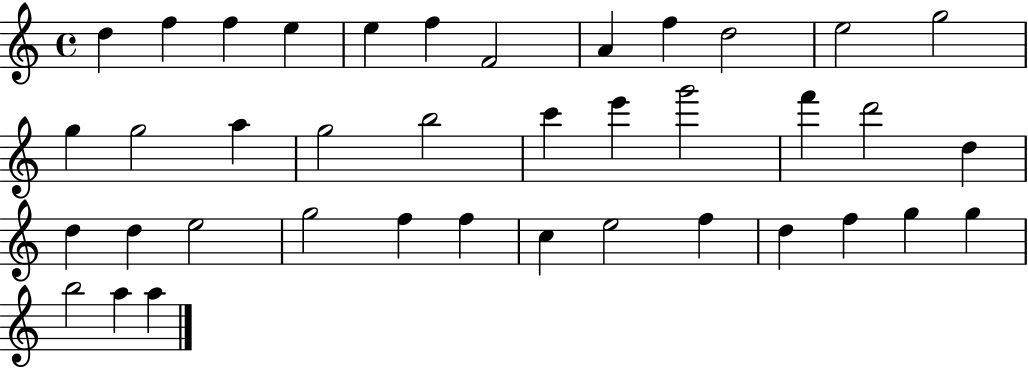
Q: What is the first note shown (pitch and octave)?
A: D5